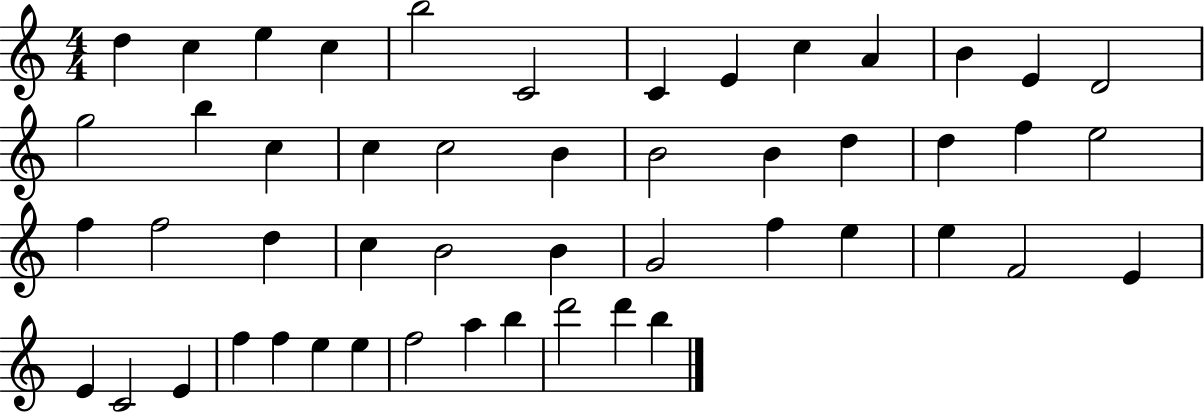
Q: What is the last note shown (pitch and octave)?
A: B5